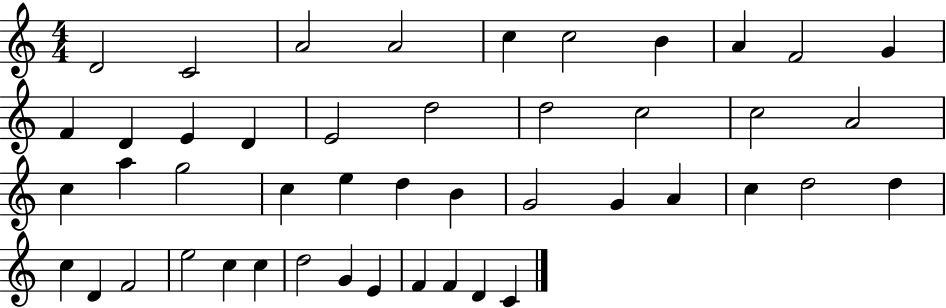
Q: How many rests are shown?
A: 0